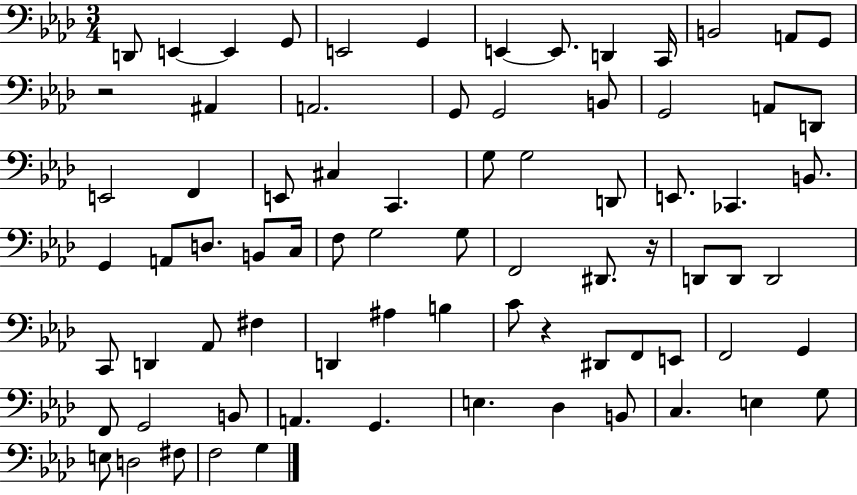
X:1
T:
M:3/4
L:1/8
K:Ab clef=bass
=D,, =E,,2- =E,,2 G,, | =E,,4 G,,2 | =E,,2- =E,,3/2 =D,,2 C,,/2 | =B,,4 =A,, G,, |
z4 ^A,,2 | =A,,6 | G,, G,,4 =B,, | G,,4 =A,, =D,, |
=E,,4 F,,2 | =E,, ^C,2 =C,,3 | G, G,4 =D,, | =E,,3/2 _C,,3 =B,,3/2 |
G,,2 =A,, =D,3/2 =B,, C,/2 | F, G,4 G, | F,,4 ^D,,3/2 z/2 | =D,, =D,, =D,,4 |
C,, =D,,2 A,, ^F,2 | =D,,2 ^A,2 =B,2 | C z2 ^D,, F,, =E,, | F,,4 G,,2 |
F,, G,,4 =B,, | =A,,3 G,,3 | =E,3 D,2 =B,, | C,3 =E,2 G, |
=E, =D,4 ^F, | F,4 G,2 |]